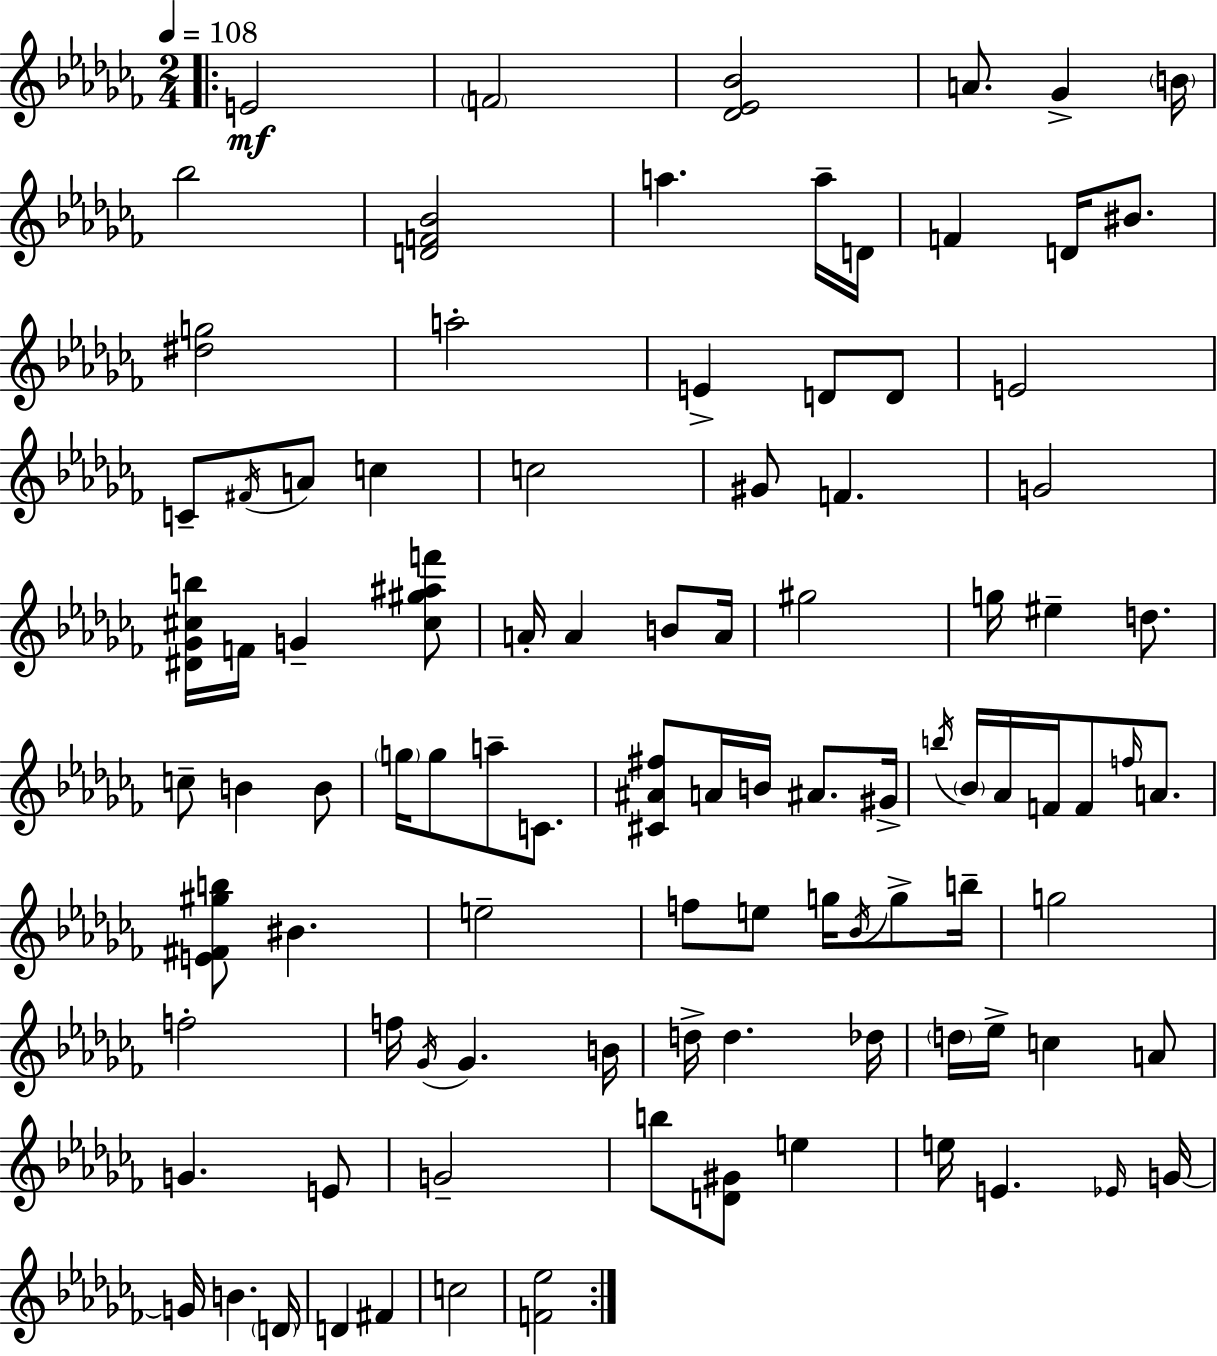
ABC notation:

X:1
T:
M:2/4
L:1/8
Q:1/4=108
K:Abm
|: !mf!=E4 | =F4 | [DEB]4 | =A3/2 !accent!G2 =B/2 |
b4 | [=D=FB]4 | =a3 !tenuto!=a/2 =D/2 | =F2 =D/2 ^B3/2 |
[^d=g]4 | .=a4 | !accent!=E2 =D =D | =E4 |
!tenuto!=C {/^F/2} =A =c2 | =c4 | ^G =F3 | =G4 |
[^DG^c=b]/2 =F/2 !tenuto!=G2 [^c^g^a=f'] | .=A/2 =A2 =B =A/2 | ^g4 | =g/2 !tenuto!^e2 =d3/2 |
!tenuto!=c =B2 =B | =g/2 =g !tenuto!=a =C3/2 | [^C^A^f] =A/2 =B/2 ^A3/2 !accent!^G/2 | {/=b/2} _B/2 A/2 =F/2 =F {=f/2} =A3/2 |
[=E^F^g=b] ^B3 | !tenuto!=e4 | =f =e =g/2 {/B/2} !accent!=g !tenuto!=b/2 | =g4 |
.=f4 | =f/2 {/G/2} G3 =B/2 | !accent!=d/2 =d3 _d/2 | =d/2 !accent!e/2 =c2 =A |
=G3 =E | !tenuto!=G4 | =b [=D^G] =e2 | =e/2 =E3 {_E/2} =G/2- |
=G/2 =B3 =D/2 | =D2 ^F2 | =c4 | [=Fe]4 :|